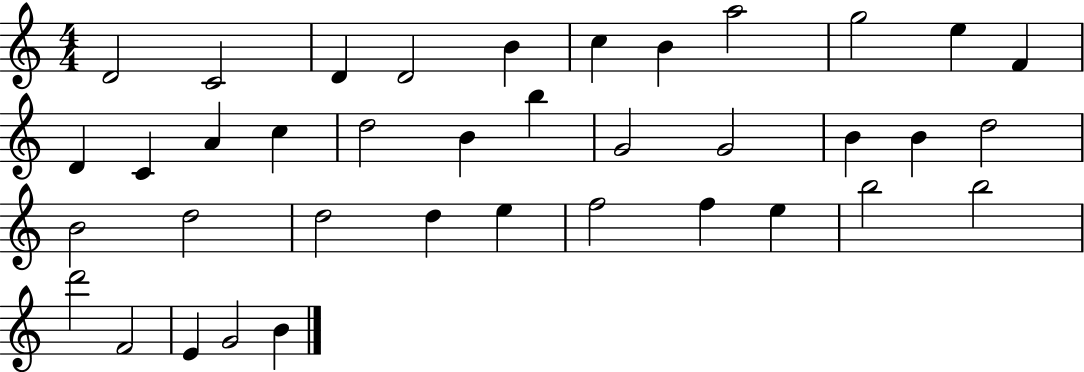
X:1
T:
M:4/4
L:1/8
K:C
D4 C4 | D2 D4 B2 | c2 B2 a4 | g4 e2 F2 |
D2 C2 A2 c2 | d4 B2 b2 | G4 G4 | B2 B2 d4 |
B4 d4 | d4 d2 e2 | f4 f2 e2 | b4 b4 |
d'4 F4 | E2 G4 B2 |]